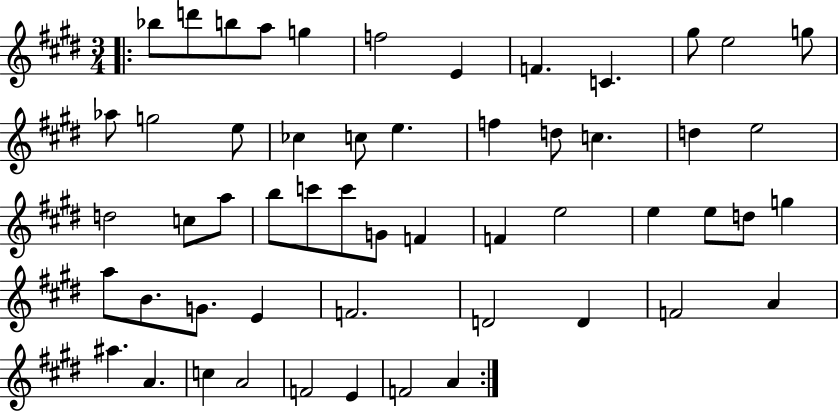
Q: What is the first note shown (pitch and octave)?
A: Bb5